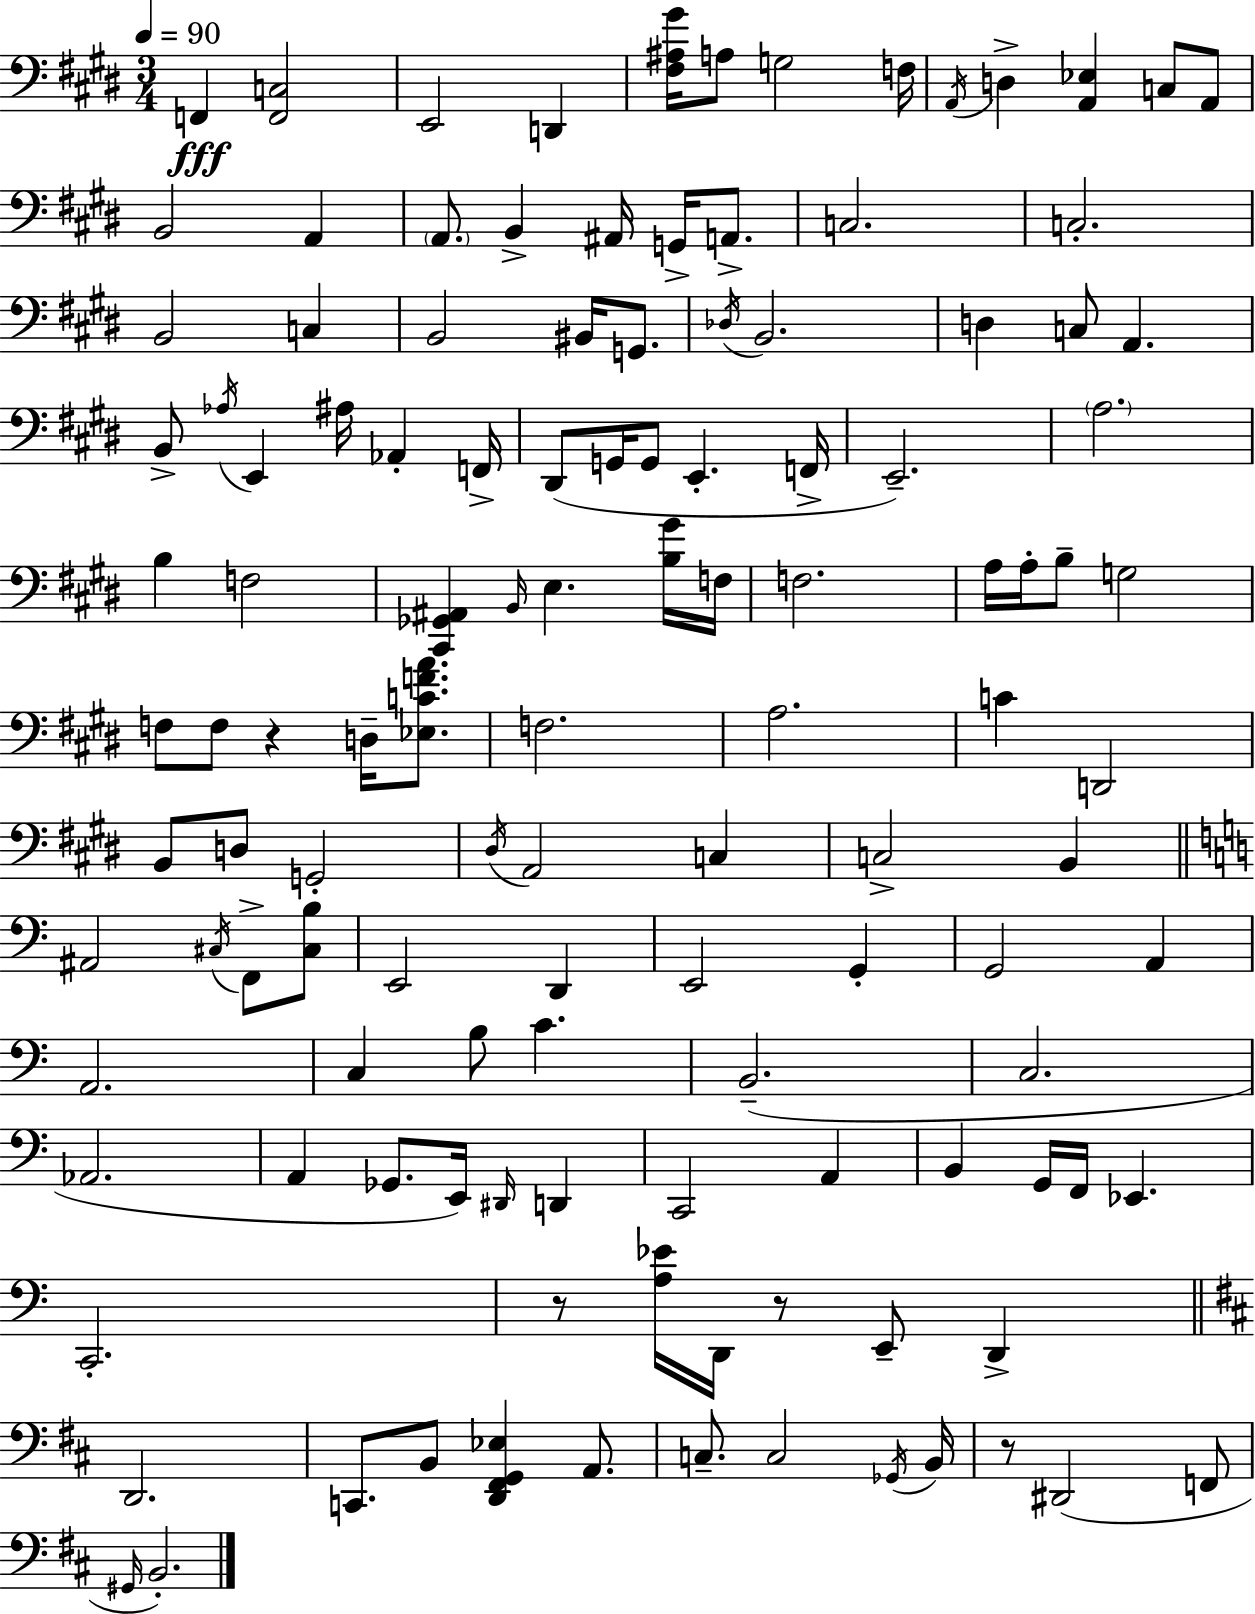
{
  \clef bass
  \numericTimeSignature
  \time 3/4
  \key e \major
  \tempo 4 = 90
  f,4\fff <f, c>2 | e,2 d,4 | <fis ais gis'>16 a8 g2 f16 | \acciaccatura { a,16 } d4-> <a, ees>4 c8 a,8 | \break b,2 a,4 | \parenthesize a,8. b,4-> ais,16 g,16-> a,8.-> | c2. | c2.-. | \break b,2 c4 | b,2 bis,16 g,8. | \acciaccatura { des16 } b,2. | d4 c8 a,4. | \break b,8-> \acciaccatura { aes16 } e,4 ais16 aes,4-. f,16-> | dis,8( g,16 g,8 e,4.-. f,16-> | e,2.--) | \parenthesize a2. | \break b4 f2 | <cis, ges, ais,>4 \grace { b,16 } e4. <b gis'>16 f16 | f2. | a16 a16-. b8-- g2 | \break f8 f8 r4 d16-- <ees c' f' a'>8. | f2. | a2. | c'4 d,2 | \break b,8 d8 g,2-. | \acciaccatura { dis16 } a,2 c4 | c2-> b,4 | \bar "||" \break \key c \major ais,2 \acciaccatura { cis16 } f,8-> <cis b>8 | e,2 d,4 | e,2 g,4-. | g,2 a,4 | \break a,2. | c4 b8 c'4. | b,2.--( | c2. | \break aes,2. | a,4 ges,8. e,16) \grace { dis,16 } d,4 | c,2 a,4 | b,4 g,16 f,16 ees,4. | \break c,2.-. | r8 <a ees'>16 d,16 r8 e,8-- d,4-> | \bar "||" \break \key b \minor d,2. | c,8. b,8 <d, fis, g, ees>4 a,8. | c8.-- c2 \acciaccatura { ges,16 } b,16 | r8 dis,2( f,8 | \break \grace { gis,16 } b,2.-.) | \bar "|."
}